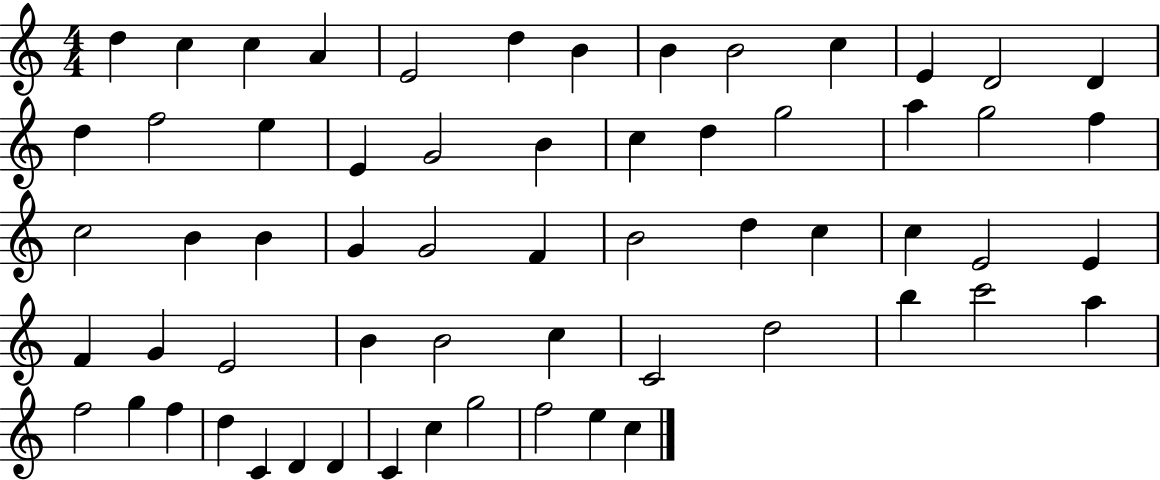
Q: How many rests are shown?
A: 0